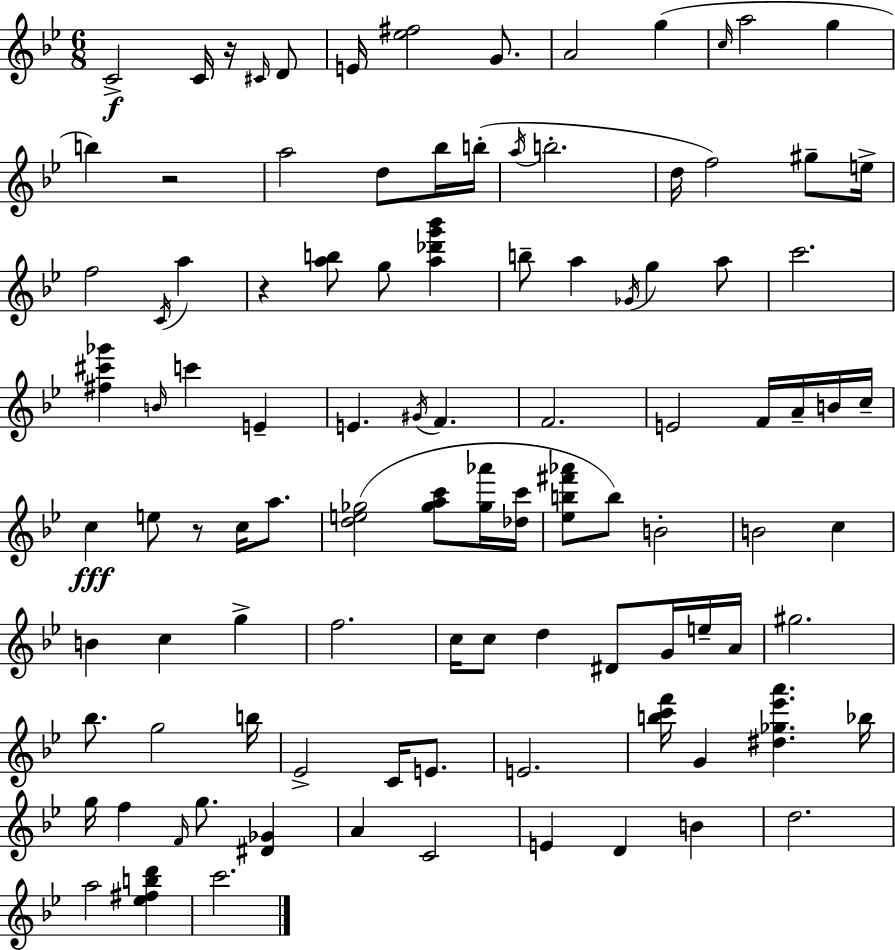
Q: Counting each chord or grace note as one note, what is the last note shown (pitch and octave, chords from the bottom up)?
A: C6